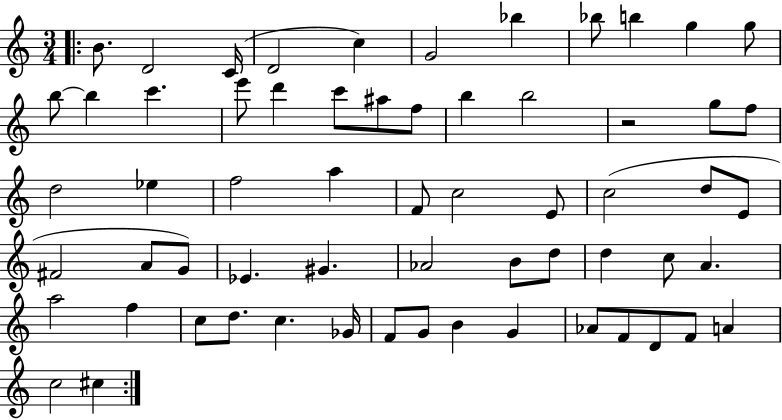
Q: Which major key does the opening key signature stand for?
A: C major